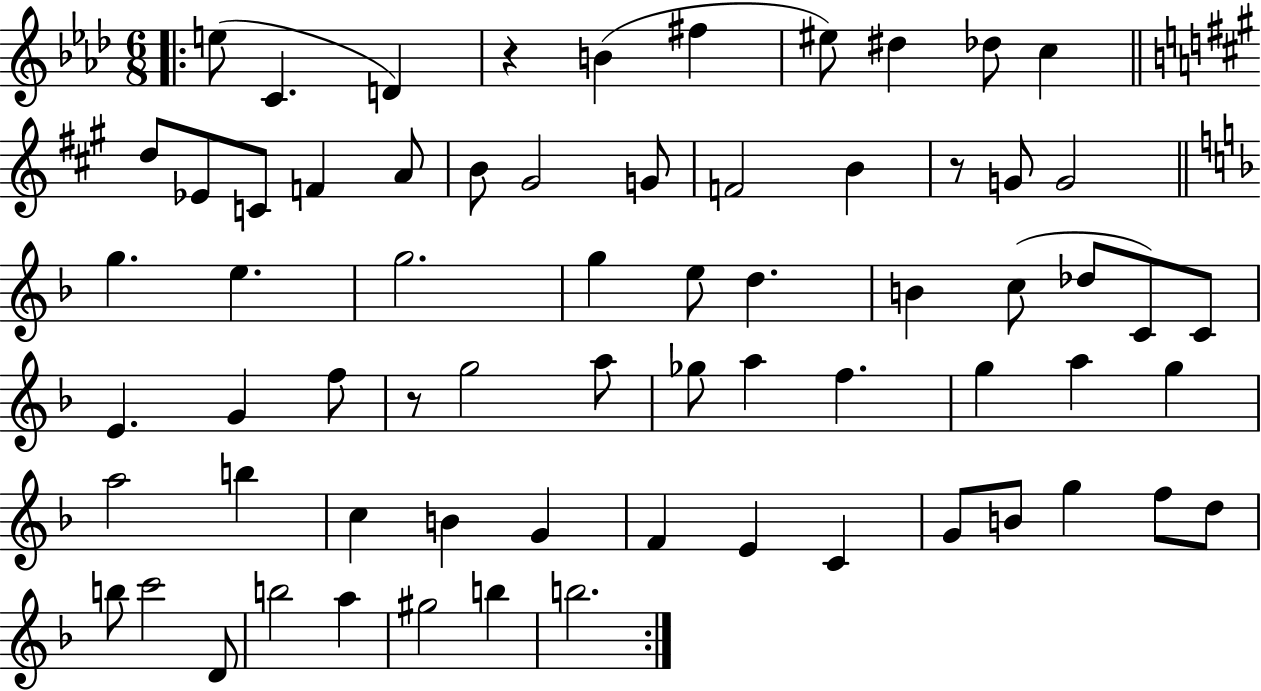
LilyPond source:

{
  \clef treble
  \numericTimeSignature
  \time 6/8
  \key aes \major
  \repeat volta 2 { \bar ".|:" e''8( c'4. d'4) | r4 b'4( fis''4 | eis''8) dis''4 des''8 c''4 | \bar "||" \break \key a \major d''8 ees'8 c'8 f'4 a'8 | b'8 gis'2 g'8 | f'2 b'4 | r8 g'8 g'2 | \break \bar "||" \break \key f \major g''4. e''4. | g''2. | g''4 e''8 d''4. | b'4 c''8( des''8 c'8) c'8 | \break e'4. g'4 f''8 | r8 g''2 a''8 | ges''8 a''4 f''4. | g''4 a''4 g''4 | \break a''2 b''4 | c''4 b'4 g'4 | f'4 e'4 c'4 | g'8 b'8 g''4 f''8 d''8 | \break b''8 c'''2 d'8 | b''2 a''4 | gis''2 b''4 | b''2. | \break }
}